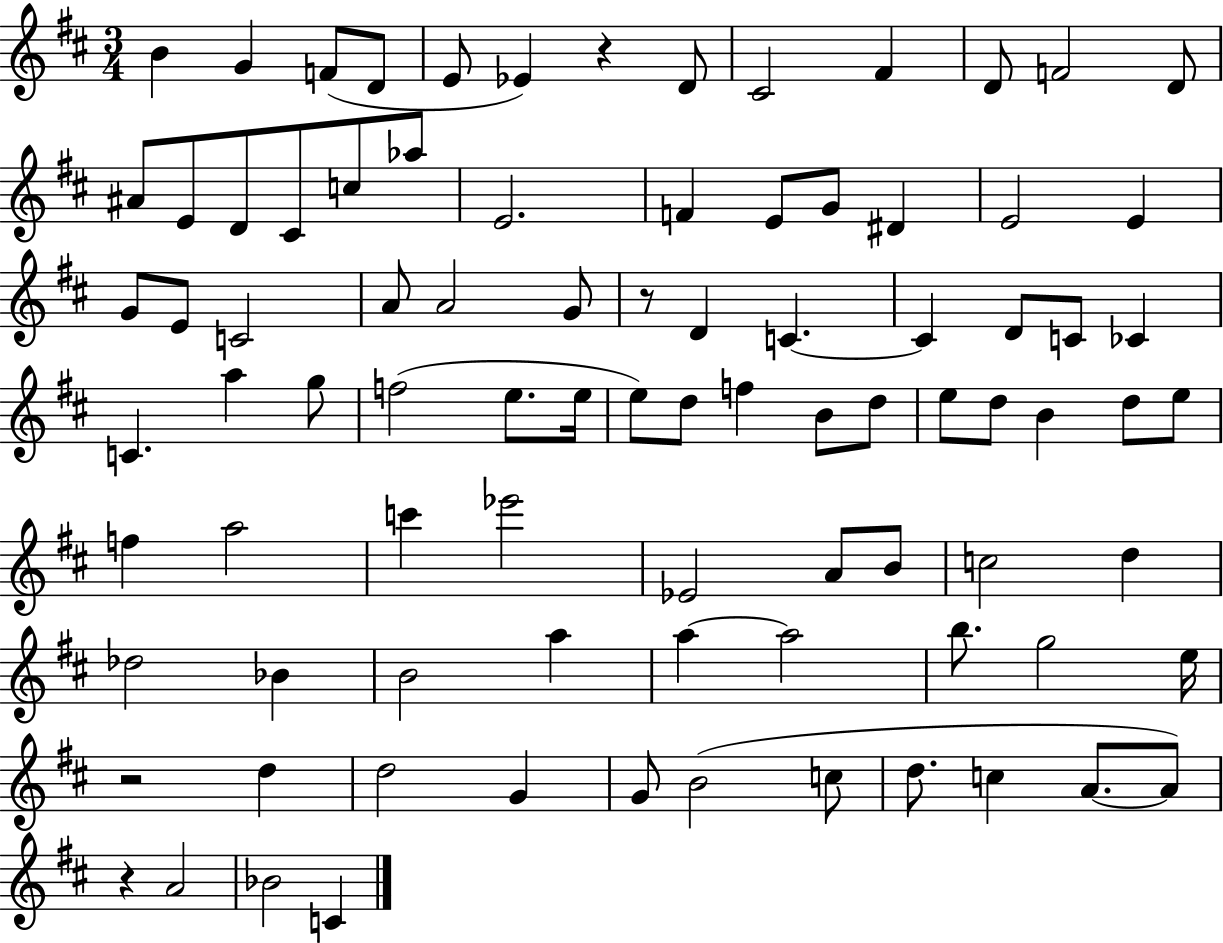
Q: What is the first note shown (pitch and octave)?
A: B4